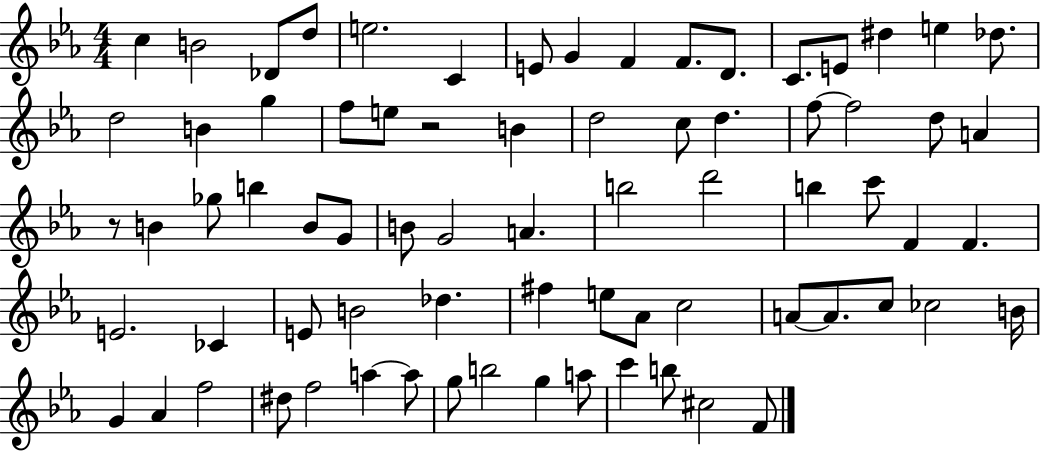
{
  \clef treble
  \numericTimeSignature
  \time 4/4
  \key ees \major
  c''4 b'2 des'8 d''8 | e''2. c'4 | e'8 g'4 f'4 f'8. d'8. | c'8. e'8 dis''4 e''4 des''8. | \break d''2 b'4 g''4 | f''8 e''8 r2 b'4 | d''2 c''8 d''4. | f''8~ f''2 d''8 a'4 | \break r8 b'4 ges''8 b''4 b'8 g'8 | b'8 g'2 a'4. | b''2 d'''2 | b''4 c'''8 f'4 f'4. | \break e'2. ces'4 | e'8 b'2 des''4. | fis''4 e''8 aes'8 c''2 | a'8~ a'8. c''8 ces''2 b'16 | \break g'4 aes'4 f''2 | dis''8 f''2 a''4~ a''8 | g''8 b''2 g''4 a''8 | c'''4 b''8 cis''2 f'8 | \break \bar "|."
}